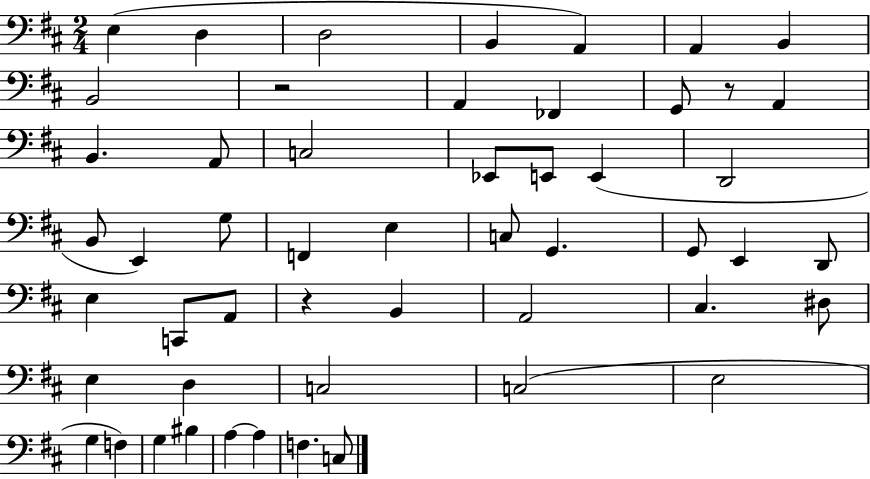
E3/q D3/q D3/h B2/q A2/q A2/q B2/q B2/h R/h A2/q Fb2/q G2/e R/e A2/q B2/q. A2/e C3/h Eb2/e E2/e E2/q D2/h B2/e E2/q G3/e F2/q E3/q C3/e G2/q. G2/e E2/q D2/e E3/q C2/e A2/e R/q B2/q A2/h C#3/q. D#3/e E3/q D3/q C3/h C3/h E3/h G3/q F3/q G3/q B#3/q A3/q A3/q F3/q. C3/e